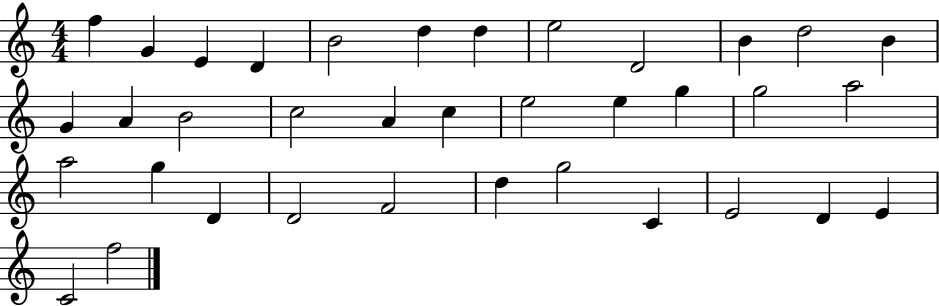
X:1
T:
M:4/4
L:1/8
K:C
f2 G2 E2 D2 | B4 d2 d2 | e4 D4 | B2 d4 B2 |
G2 A2 B4 | c4 A2 c2 | e4 e2 g2 | g4 a4 |
a4 g2 D2 | D4 F4 | d2 g4 C2 | E4 D2 E2 |
C4 f4 |]